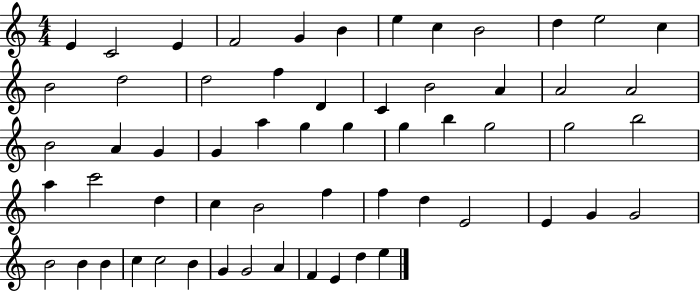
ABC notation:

X:1
T:
M:4/4
L:1/8
K:C
E2 C4 E2 | F4 G2 B2 | e2 c2 B4 | d2 e4 c2 |
B4 d4 | d4 f2 D2 | C2 B4 A2 | A4 A4 |
B4 A2 G2 | G2 a2 g2 g2 | g2 b2 g4 | g4 b4 |
a2 c'4 d2 | c2 B4 f2 | f2 d2 E4 | E2 G2 G4 |
B4 B2 B2 | c2 c4 B2 | G2 G4 A2 | F2 E2 d2 e2 |]